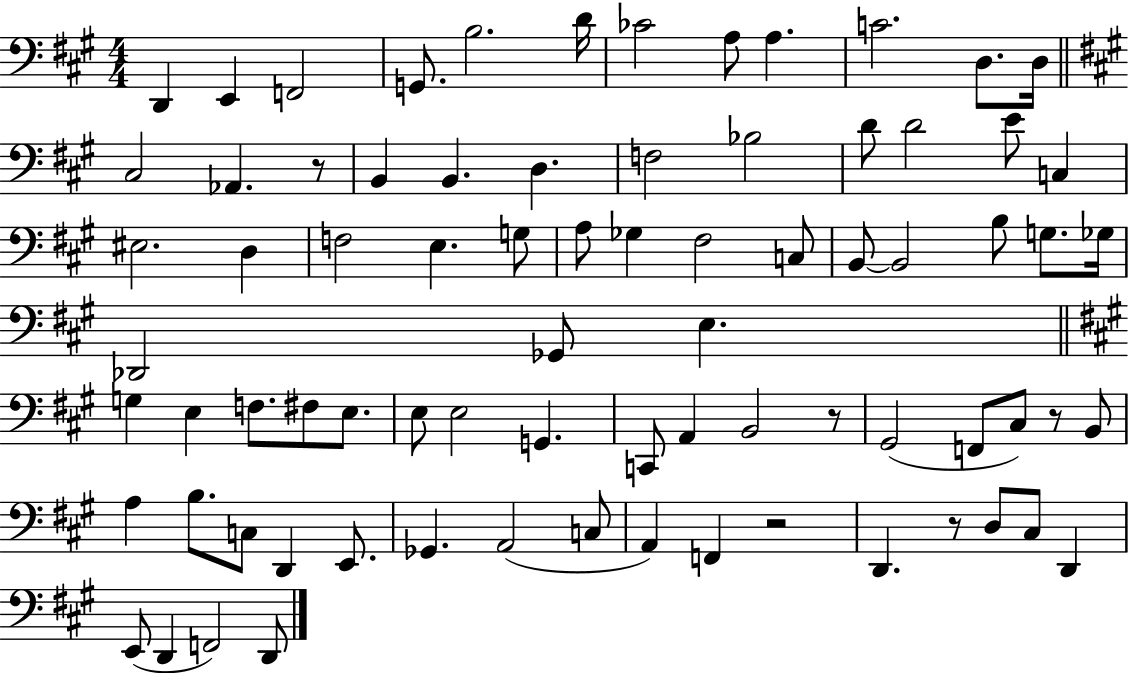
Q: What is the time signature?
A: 4/4